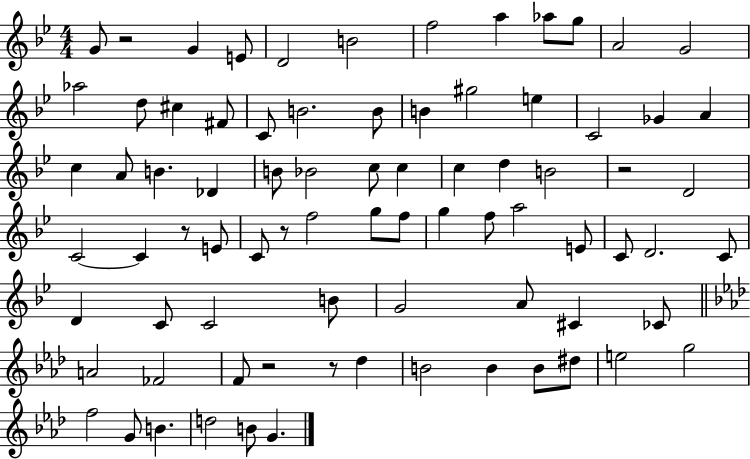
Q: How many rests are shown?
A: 6